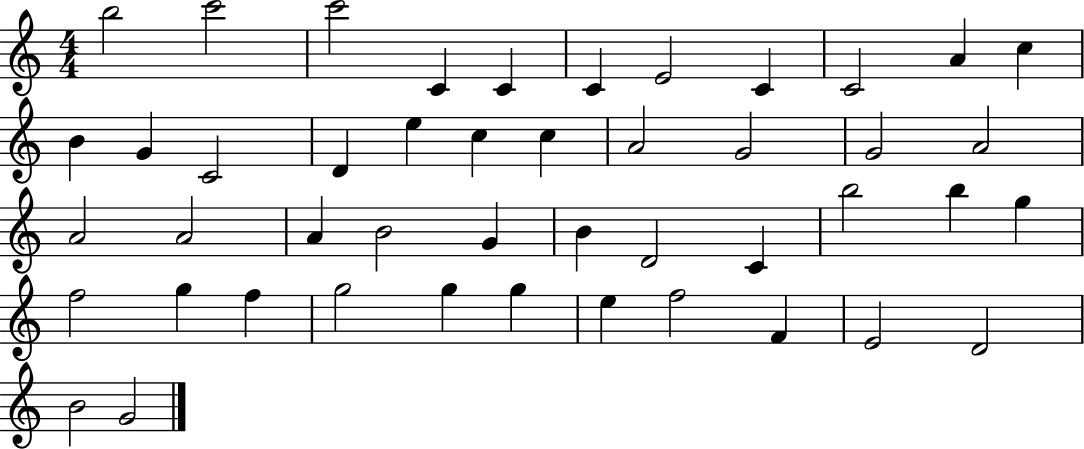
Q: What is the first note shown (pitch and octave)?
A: B5